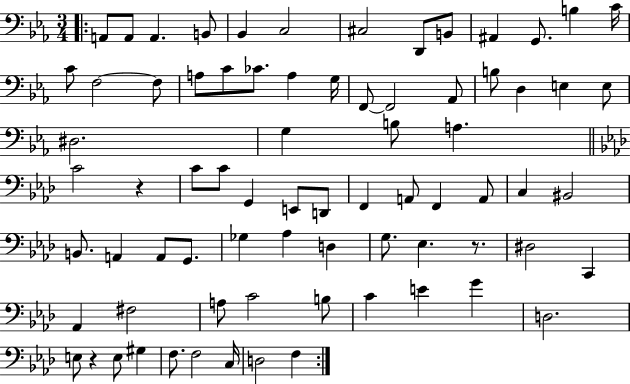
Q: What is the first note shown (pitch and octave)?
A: A2